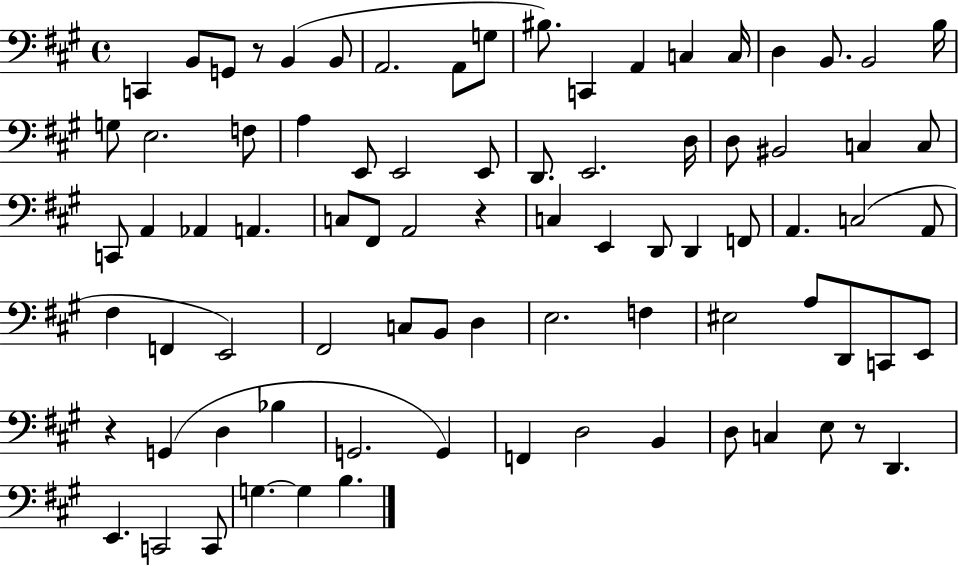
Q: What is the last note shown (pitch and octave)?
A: B3